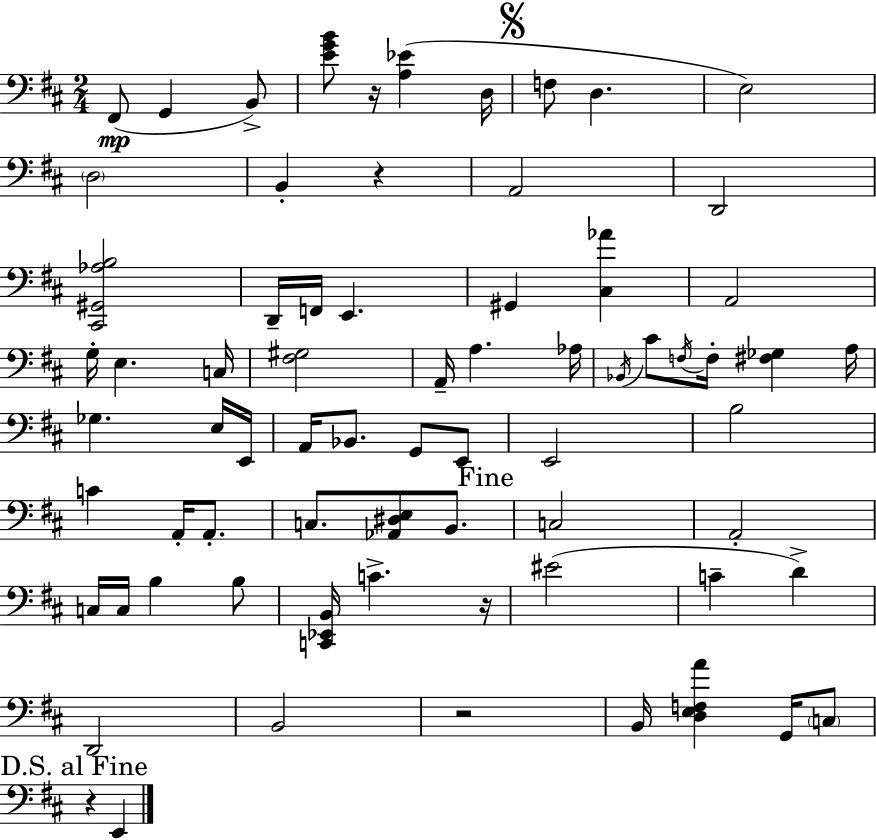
{
  \clef bass
  \numericTimeSignature
  \time 2/4
  \key d \major
  fis,8(\mp g,4 b,8->) | <e' g' b'>8 r16 <a ees'>4( d16 | \mark \markup { \musicglyph "scripts.segno" } f8 d4. | e2) | \break \parenthesize d2 | b,4-. r4 | a,2 | d,2 | \break <cis, gis, aes b>2 | d,16-- f,16 e,4. | gis,4 <cis aes'>4 | a,2 | \break g16-. e4. c16 | <fis gis>2 | a,16-- a4. aes16 | \acciaccatura { bes,16 } cis'8 \acciaccatura { f16 } f16-. <fis ges>4 a16 | \break ges4. e16 e,16 | a,16 bes,8. g,8 e,8 | e,2 | b2 | \break c'4 a,16-. a,8.-. | c8. <aes, dis e>8 b,8. | \once \override Score.RehearsalMark.break-visibility = #begin-of-line-invisible \once \override Score.RehearsalMark.self-alignment-X = #RIGHT \mark "Fine" c2 | a,2-. | \break c16 c16 b4 b8 | <c, ees, b,>16 c'4.-> r16 | eis'2( | c'4-- d'4->) | \break d,2 | b,2 | r2 | b,16 <d e f a'>4 g,16 \parenthesize c8 | \break r4 e,4 | \once \override Score.RehearsalMark.break-visibility = #begin-of-line-invisible \once \override Score.RehearsalMark.self-alignment-X = #RIGHT \mark "D.S. al Fine" \bar "|."
}